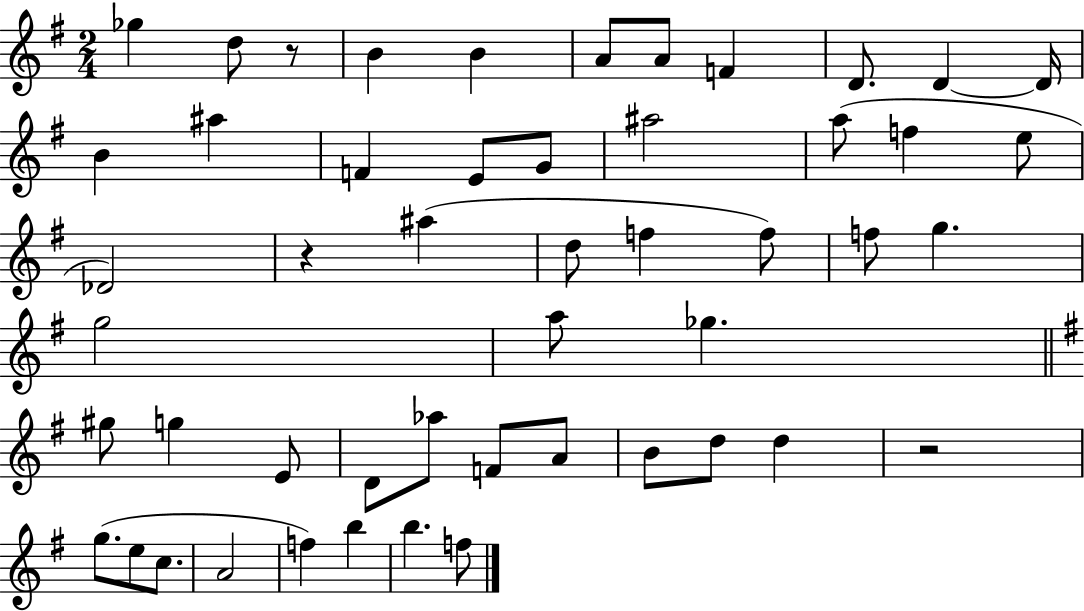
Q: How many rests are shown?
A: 3